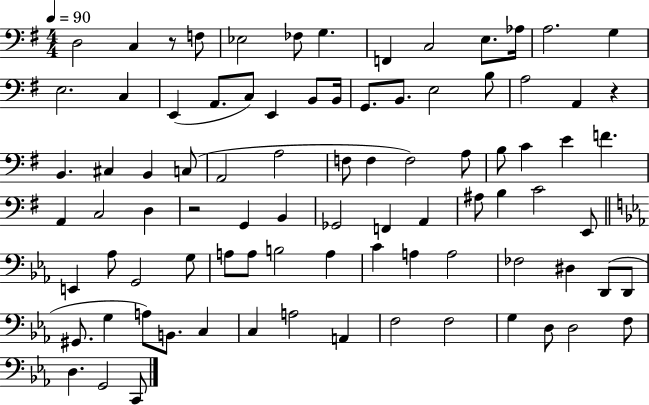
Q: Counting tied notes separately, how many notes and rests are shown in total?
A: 87